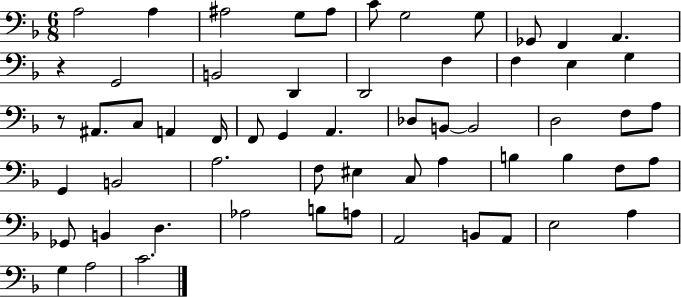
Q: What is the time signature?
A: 6/8